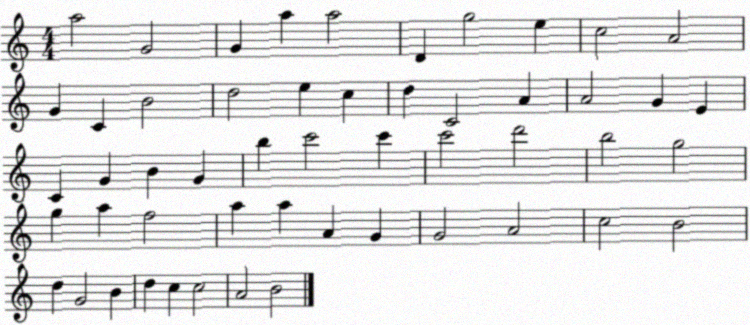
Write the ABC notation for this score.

X:1
T:
M:4/4
L:1/8
K:C
a4 G4 | G2 a2 a4 | D2 g4 e2 | c4 A4 |
G2 C2 B4 | d4 e2 c2 | d2 C4 A2 | A4 G2 E2 |
C2 G2 B2 G2 | b2 c'4 c'2 | c'4 d'4 | b4 g4 |
g2 a2 f4 | a2 a2 A2 G2 | G4 A4 | c4 B4 |
d2 G4 B2 | d2 c2 c4 | A4 B4 |]